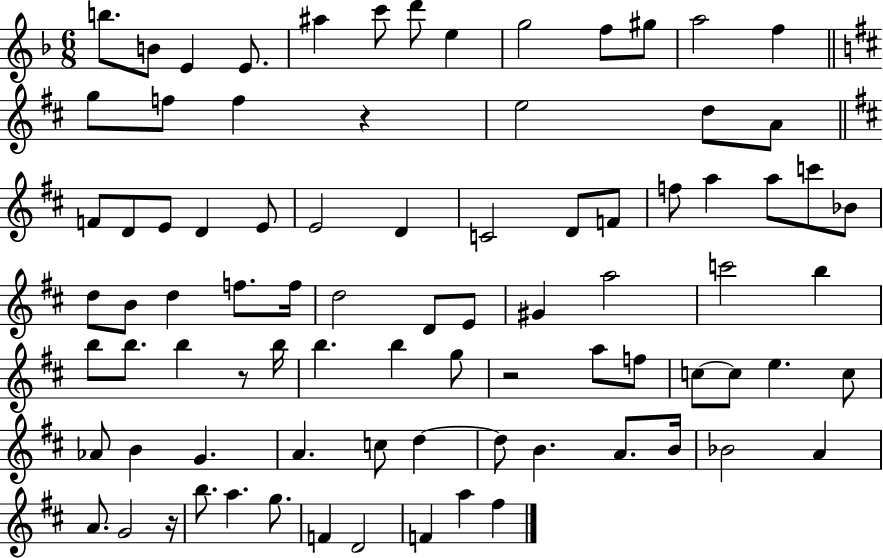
{
  \clef treble
  \numericTimeSignature
  \time 6/8
  \key f \major
  b''8. b'8 e'4 e'8. | ais''4 c'''8 d'''8 e''4 | g''2 f''8 gis''8 | a''2 f''4 | \break \bar "||" \break \key d \major g''8 f''8 f''4 r4 | e''2 d''8 a'8 | \bar "||" \break \key d \major f'8 d'8 e'8 d'4 e'8 | e'2 d'4 | c'2 d'8 f'8 | f''8 a''4 a''8 c'''8 bes'8 | \break d''8 b'8 d''4 f''8. f''16 | d''2 d'8 e'8 | gis'4 a''2 | c'''2 b''4 | \break b''8 b''8. b''4 r8 b''16 | b''4. b''4 g''8 | r2 a''8 f''8 | c''8~ c''8 e''4. c''8 | \break aes'8 b'4 g'4. | a'4. c''8 d''4~ | d''8 b'4. a'8. b'16 | bes'2 a'4 | \break a'8. g'2 r16 | b''8. a''4. g''8. | f'4 d'2 | f'4 a''4 fis''4 | \break \bar "|."
}